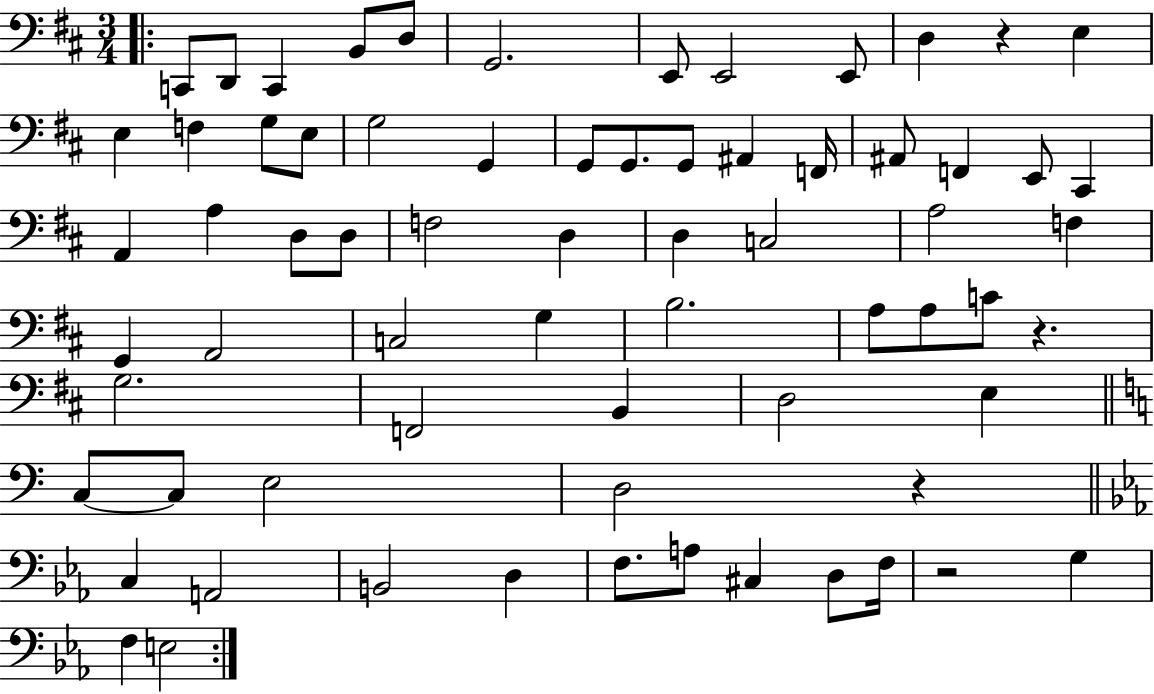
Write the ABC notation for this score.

X:1
T:
M:3/4
L:1/8
K:D clef=bass
|: =C,, D,, =C,,2 B,, D, | G,,6 | E,, E,,4 E,, | D,2 z2 E,2 |
E,2 =F,2 G, E, | G,4 G,,2 | G,, G,,3/2 G,, ^A,,2 =F,,/2 | ^A,, =F,,2 E,, C,,2 |
A,,2 A,2 D, D, | =F,4 D,2 | D,2 =C,4 | A,4 =F,2 |
G,,2 A,,4 | =C,4 G,2 | B,6 | A, A, =C z3 |
G,6 | =F,,4 B,,2 | D,4 E,2 ||
K:Am clef=bass
C,- C, E,4 | D,4 z2 ||
K:Eb clef=bass
C,2 =A,,4 | =B,,4 D,2 | F,3/2 =A, ^C,2 D, F,/2 | z4 G,2 |
F,2 =E,4 :|